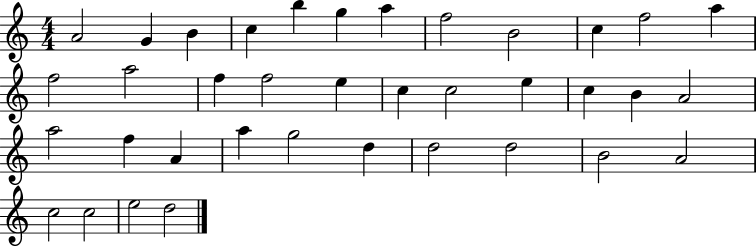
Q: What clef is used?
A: treble